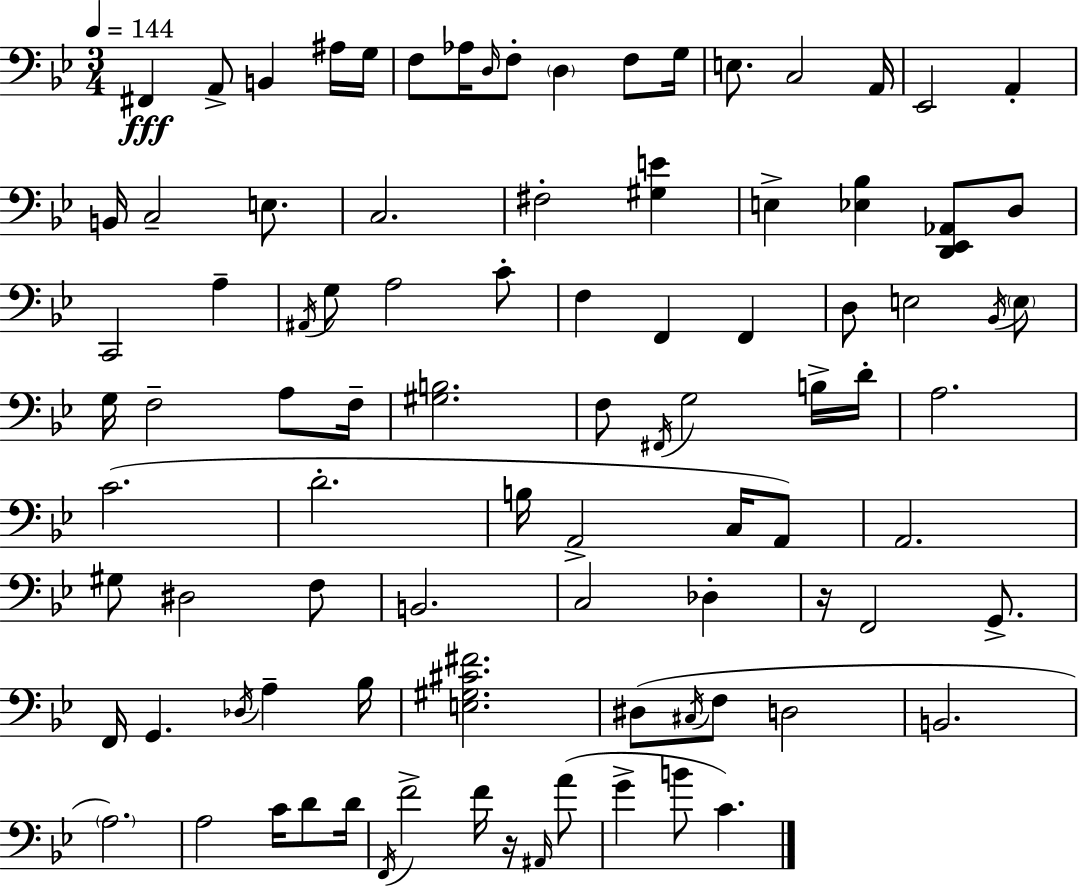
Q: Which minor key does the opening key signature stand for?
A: G minor